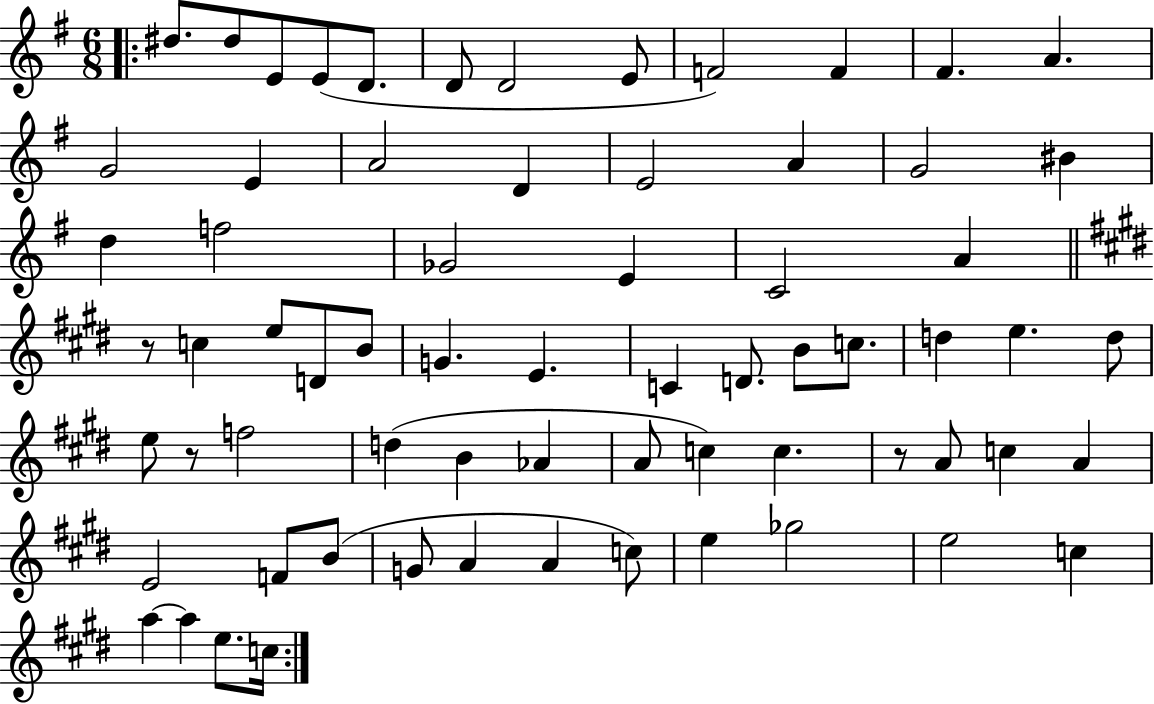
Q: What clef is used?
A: treble